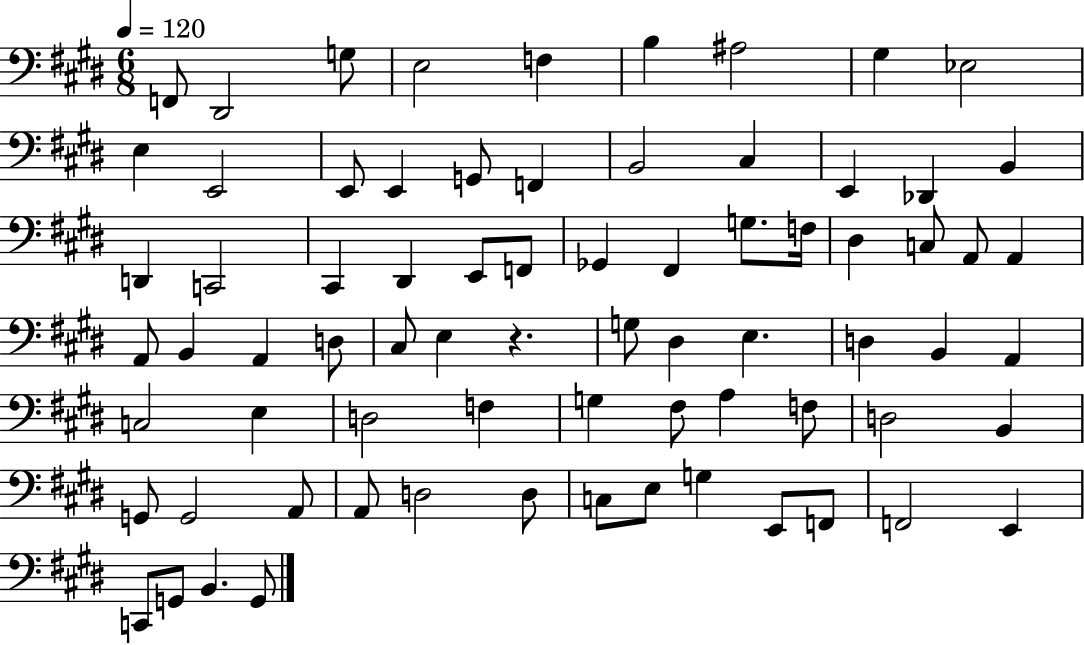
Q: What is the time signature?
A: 6/8